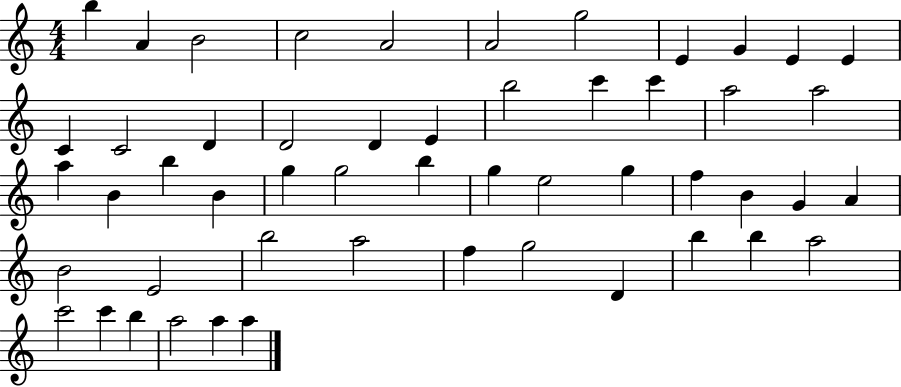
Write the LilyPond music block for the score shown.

{
  \clef treble
  \numericTimeSignature
  \time 4/4
  \key c \major
  b''4 a'4 b'2 | c''2 a'2 | a'2 g''2 | e'4 g'4 e'4 e'4 | \break c'4 c'2 d'4 | d'2 d'4 e'4 | b''2 c'''4 c'''4 | a''2 a''2 | \break a''4 b'4 b''4 b'4 | g''4 g''2 b''4 | g''4 e''2 g''4 | f''4 b'4 g'4 a'4 | \break b'2 e'2 | b''2 a''2 | f''4 g''2 d'4 | b''4 b''4 a''2 | \break c'''2 c'''4 b''4 | a''2 a''4 a''4 | \bar "|."
}